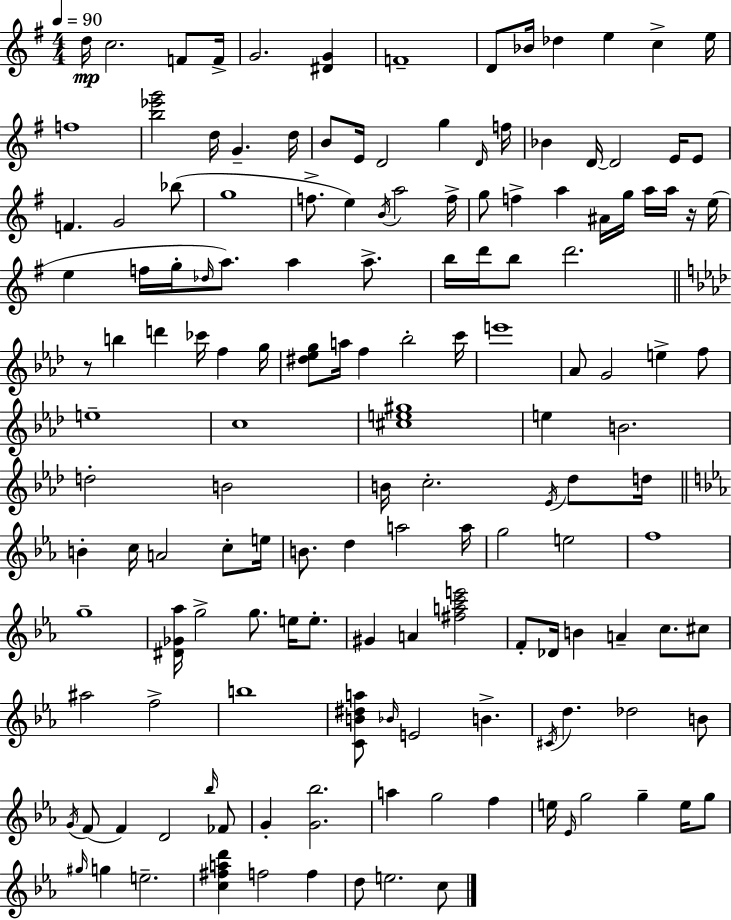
D5/s C5/h. F4/e F4/s G4/h. [D#4,G4]/q F4/w D4/e Bb4/s Db5/q E5/q C5/q E5/s F5/w [B5,Eb6,G6]/h D5/s G4/q. D5/s B4/e E4/s D4/h G5/q {D4/s} F5/s Bb4/q D4/s D4/h E4/s E4/e F4/q. G4/h Bb5/e G5/w F5/e. E5/q {B4/s} A5/h F5/s G5/e F5/q A5/q A#4/s G5/s A5/s A5/s R/s E5/s E5/q F5/s G5/s {Db5/s} A5/e. A5/q A5/e. B5/s D6/s B5/e D6/h. R/e B5/q D6/q Cb6/s F5/q G5/s [D#5,Eb5,G5]/e A5/s F5/q Bb5/h C6/s E6/w Ab4/e G4/h E5/q F5/e E5/w C5/w [C#5,E5,G#5]/w E5/q B4/h. D5/h B4/h B4/s C5/h. {Eb4/s} Db5/e D5/s B4/q C5/s A4/h C5/e E5/s B4/e. D5/q A5/h A5/s G5/h E5/h F5/w G5/w [D#4,Gb4,Ab5]/s G5/h G5/e. E5/s E5/e. G#4/q A4/q [F#5,A5,C6,E6]/h F4/e Db4/s B4/q A4/q C5/e. C#5/e A#5/h F5/h B5/w [C4,B4,D#5,A5]/e {Bb4/s} E4/h B4/q. {C#4/s} D5/q. Db5/h B4/e {G4/s} F4/e F4/q D4/h {Bb5/s} Fb4/e G4/q [G4,Bb5]/h. A5/q G5/h F5/q E5/s {Eb4/s} G5/h G5/q E5/s G5/e {G#5/s} G5/q E5/h. [C5,F#5,A5,D6]/q F5/h F5/q D5/e E5/h. C5/e